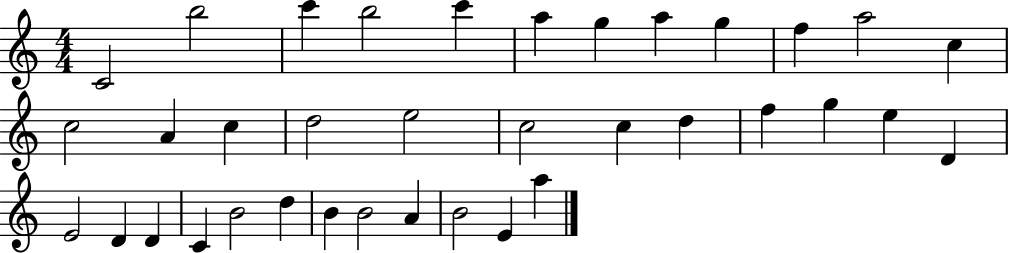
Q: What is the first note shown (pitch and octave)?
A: C4